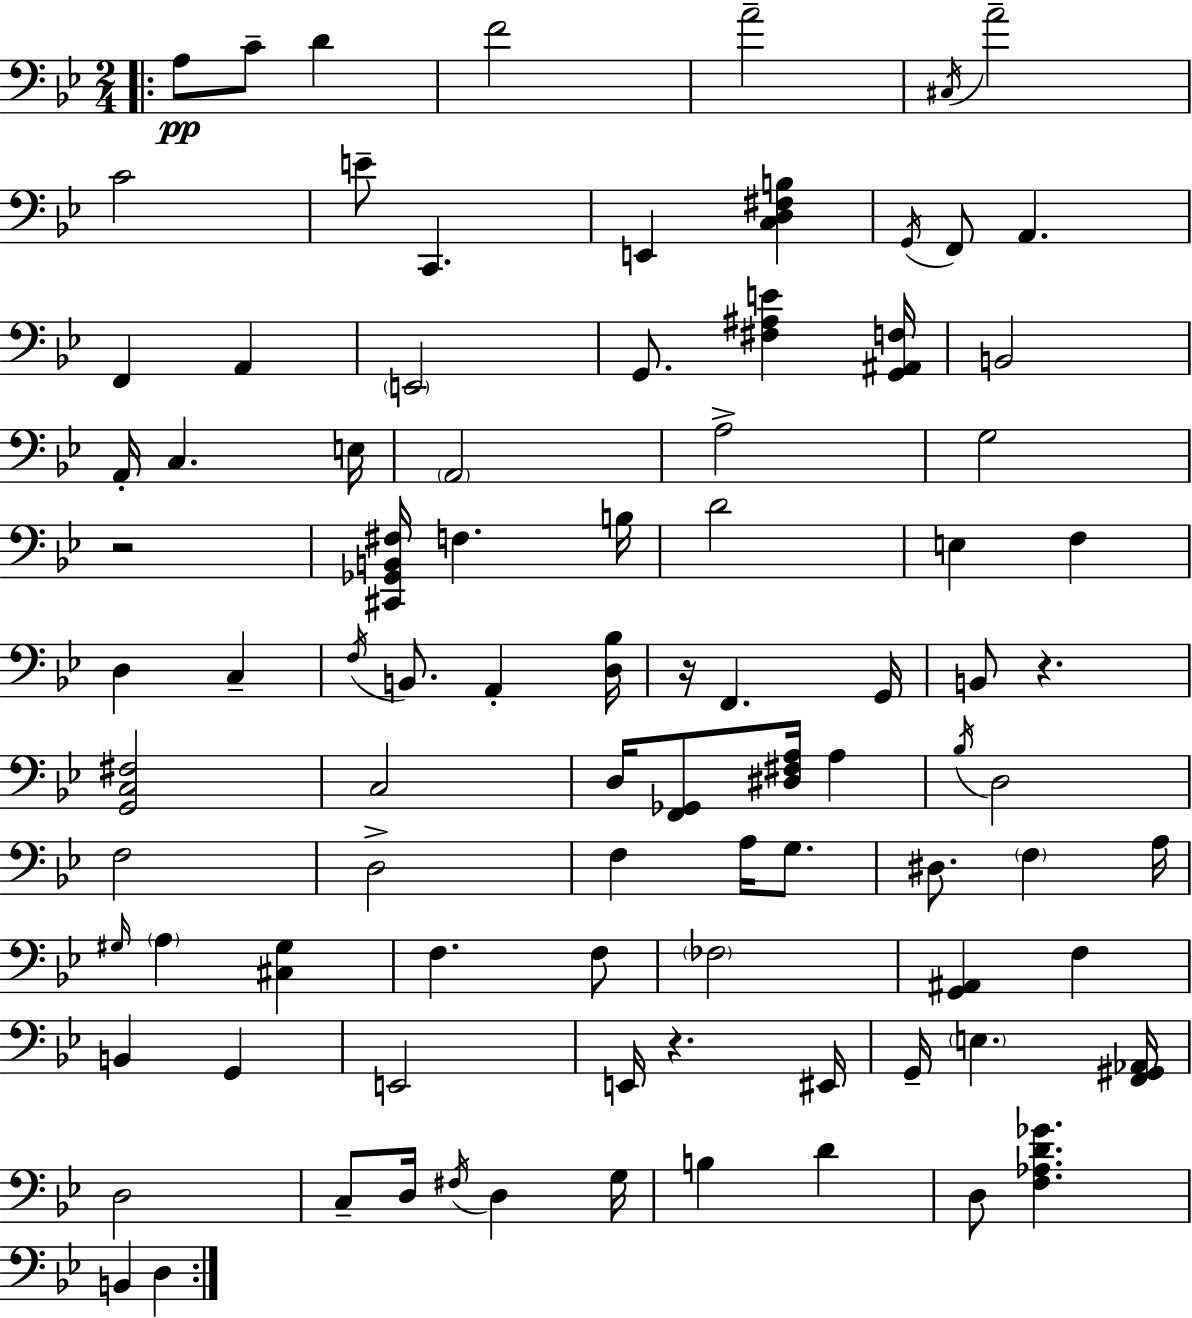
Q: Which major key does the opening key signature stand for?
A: Bb major